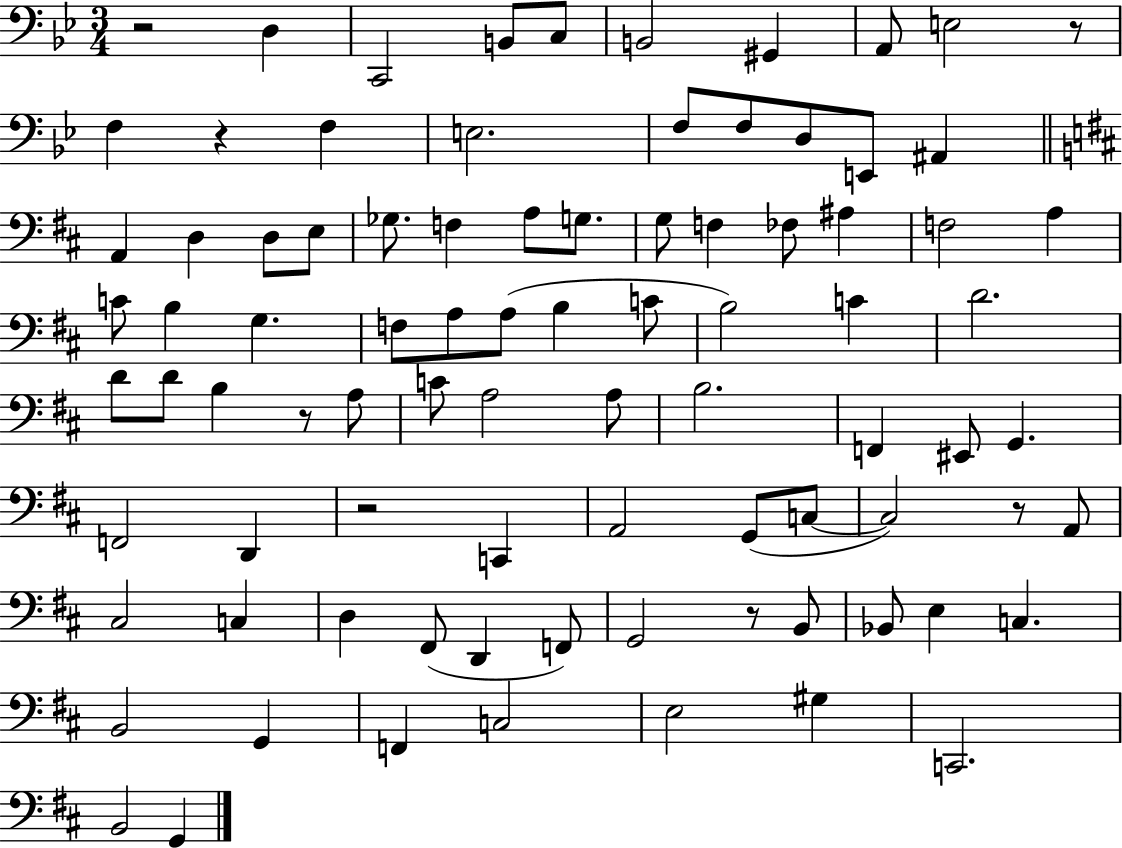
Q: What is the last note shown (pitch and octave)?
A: G2